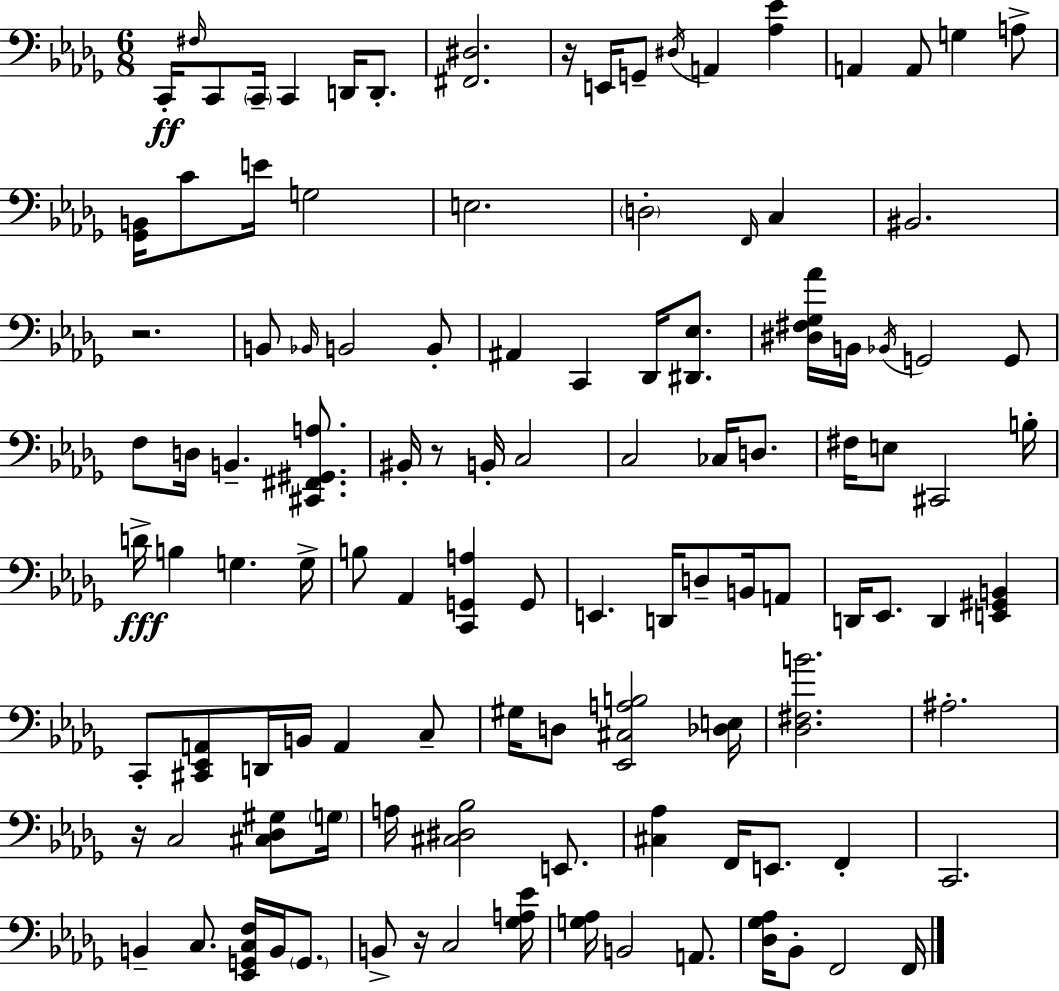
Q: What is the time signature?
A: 6/8